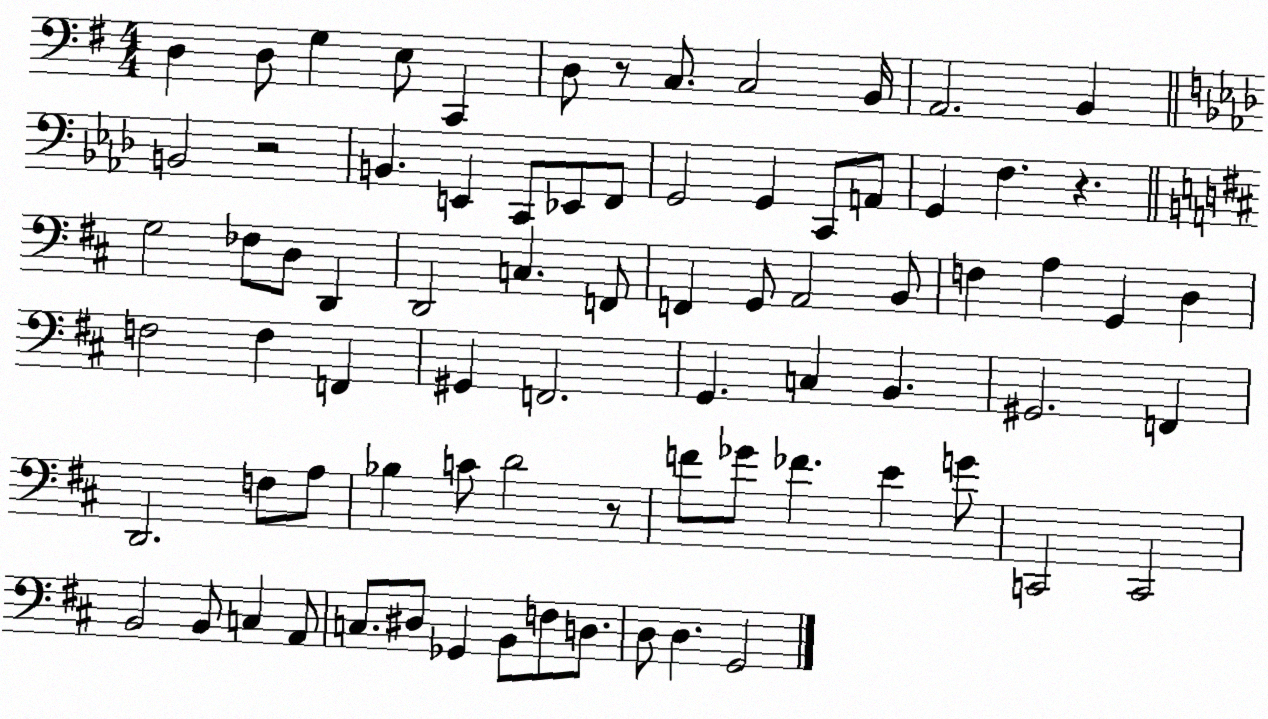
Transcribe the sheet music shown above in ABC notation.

X:1
T:
M:4/4
L:1/8
K:G clef=bass
D,2 D, G,2 E, C,,2 | D, z C,3/2 C,4 B,,/2 | A,,6 B,,2 ||
K:Ab clef=bass
=B,,4 z4 | =B,,3 =E,,2 C,, _E,, F,, | G,,4 G,,2 C,, =A,, | G,,2 F,3 z3 ||
K:D clef=bass
G,4 _F, D, D,,2 | D,,4 =C,3 =F,, | =F,,2 G,, A,,4 B,, | =F,2 A,2 G,,2 D,2 |
=F,4 =F,2 =F,,2 | ^G,,2 =F,,6 | G,,3 =C,2 B,,3 | ^G,,6 =F,,2 |
D,,6 =F, A, | _B,2 =C D4 z | =F _G _F3 E2 =G | =C,,4 =C,,4 |
B,,4 B,, =C,2 A,, | =C,3/2 ^D, _G,,2 B,, =F, =D,3/2 | D, D,3 G,,4 |]